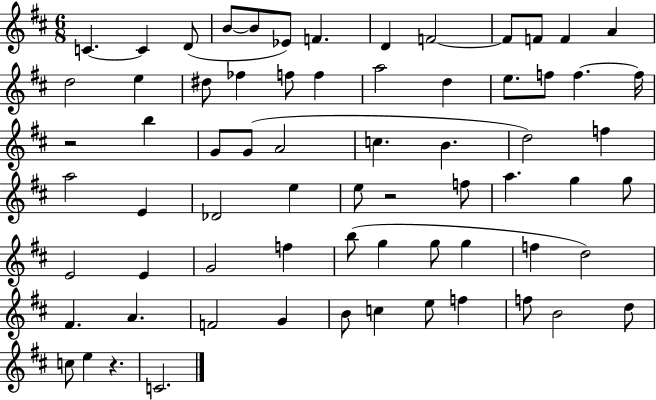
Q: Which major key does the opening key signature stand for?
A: D major